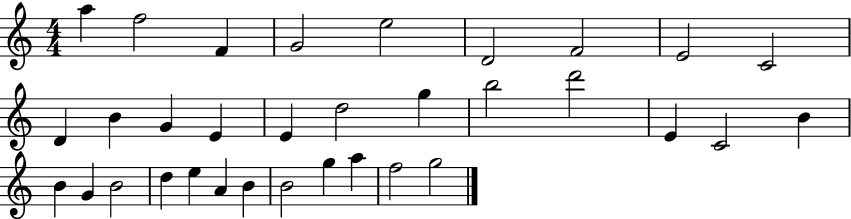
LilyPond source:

{
  \clef treble
  \numericTimeSignature
  \time 4/4
  \key c \major
  a''4 f''2 f'4 | g'2 e''2 | d'2 f'2 | e'2 c'2 | \break d'4 b'4 g'4 e'4 | e'4 d''2 g''4 | b''2 d'''2 | e'4 c'2 b'4 | \break b'4 g'4 b'2 | d''4 e''4 a'4 b'4 | b'2 g''4 a''4 | f''2 g''2 | \break \bar "|."
}